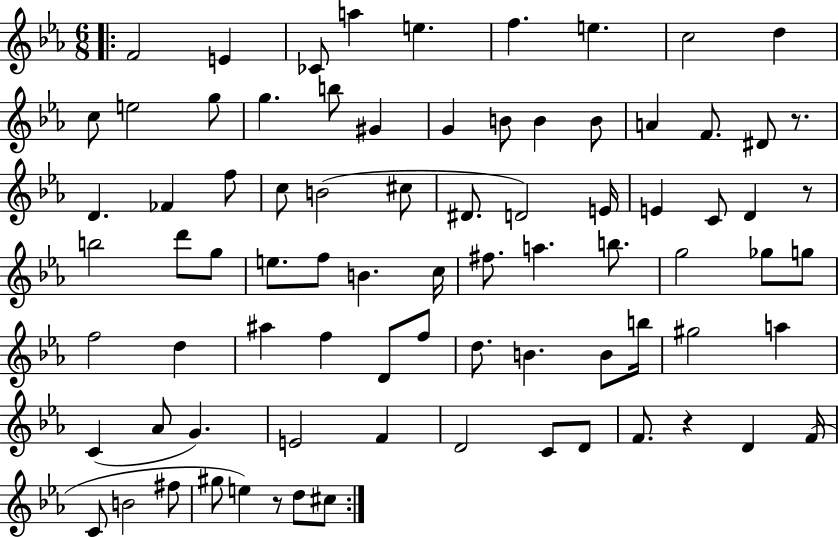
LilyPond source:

{
  \clef treble
  \numericTimeSignature
  \time 6/8
  \key ees \major
  \repeat volta 2 { \bar ".|:" f'2 e'4 | ces'8 a''4 e''4. | f''4. e''4. | c''2 d''4 | \break c''8 e''2 g''8 | g''4. b''8 gis'4 | g'4 b'8 b'4 b'8 | a'4 f'8. dis'8 r8. | \break d'4. fes'4 f''8 | c''8 b'2( cis''8 | dis'8. d'2) e'16 | e'4 c'8 d'4 r8 | \break b''2 d'''8 g''8 | e''8. f''8 b'4. c''16 | fis''8. a''4. b''8. | g''2 ges''8 g''8 | \break f''2 d''4 | ais''4 f''4 d'8 f''8 | d''8. b'4. b'8 b''16 | gis''2 a''4 | \break c'4( aes'8 g'4.) | e'2 f'4 | d'2 c'8 d'8 | f'8. r4 d'4 f'16( | \break c'8 b'2 fis''8 | gis''8 e''4) r8 d''8 cis''8 | }
}